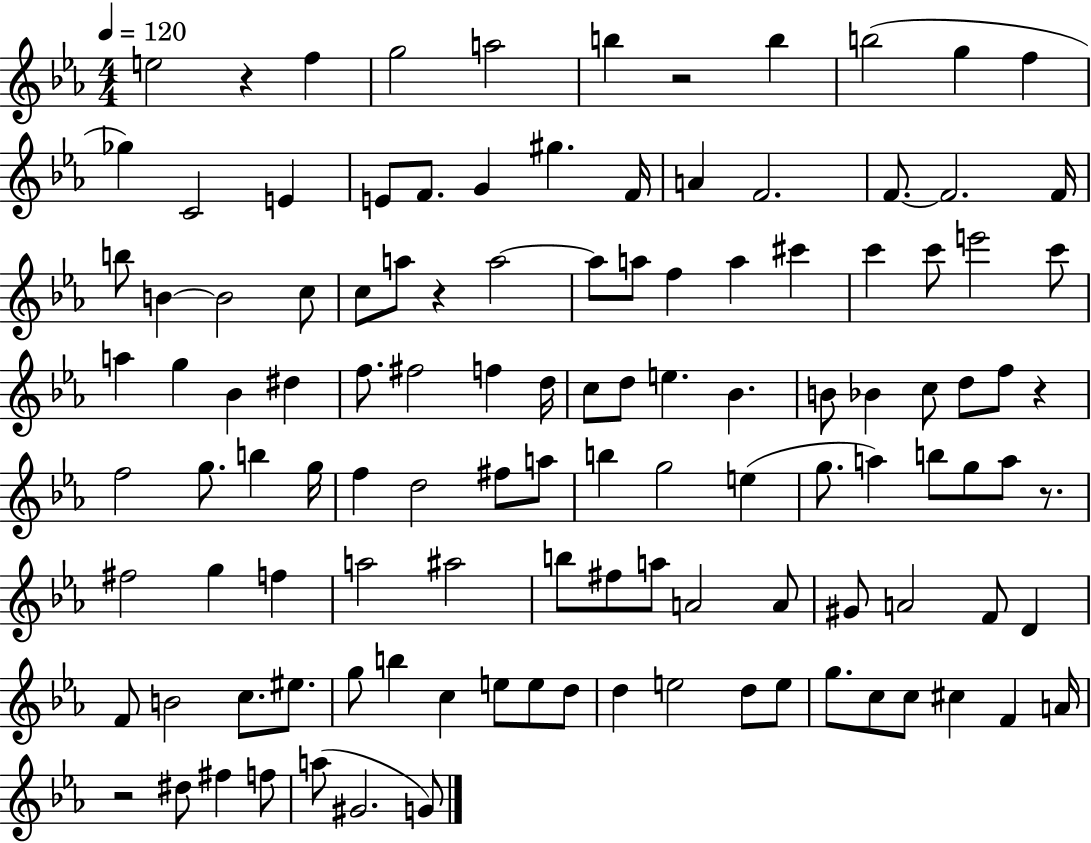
X:1
T:
M:4/4
L:1/8
Q:1/4=120
K:Eb
=e4 z2 f2 | g4 =a4 | =b2 z4 =b2 | (=b4 g2 f2 |
_g2) C4 =E2 | =E F3/2 G2 ^g3 F/2 | =A2 F6 | F3/2- F6 F/2 |
=b =B2- =B4 c | c =a z2 =a4- | =a =a f2 =a2 ^c'2 | c'2 c' =e'4 c' |
=a2 g2 B2 ^d2 | f3/2 ^f4 =f2 d/2 | c d =e3 B3 | =B _B2 c d f z2 |
f4 g3/2 =b2 g/2 | f2 d4 ^f =a | =b2 g4 (=e2 | g3/2 =a2) =b g =a z3/2 |
^f4 g2 =f2 | =a4 ^a4 | =b ^f =a =A4 =A | ^G =A4 F D2 |
F =B4 c3/2 ^e3/2 | g =b2 c2 =e =e d | d2 =e4 d =e | g3/2 c c ^c2 F2 =A/2 |
z4 ^d ^f2 =f | (=a ^G6 =G) |]